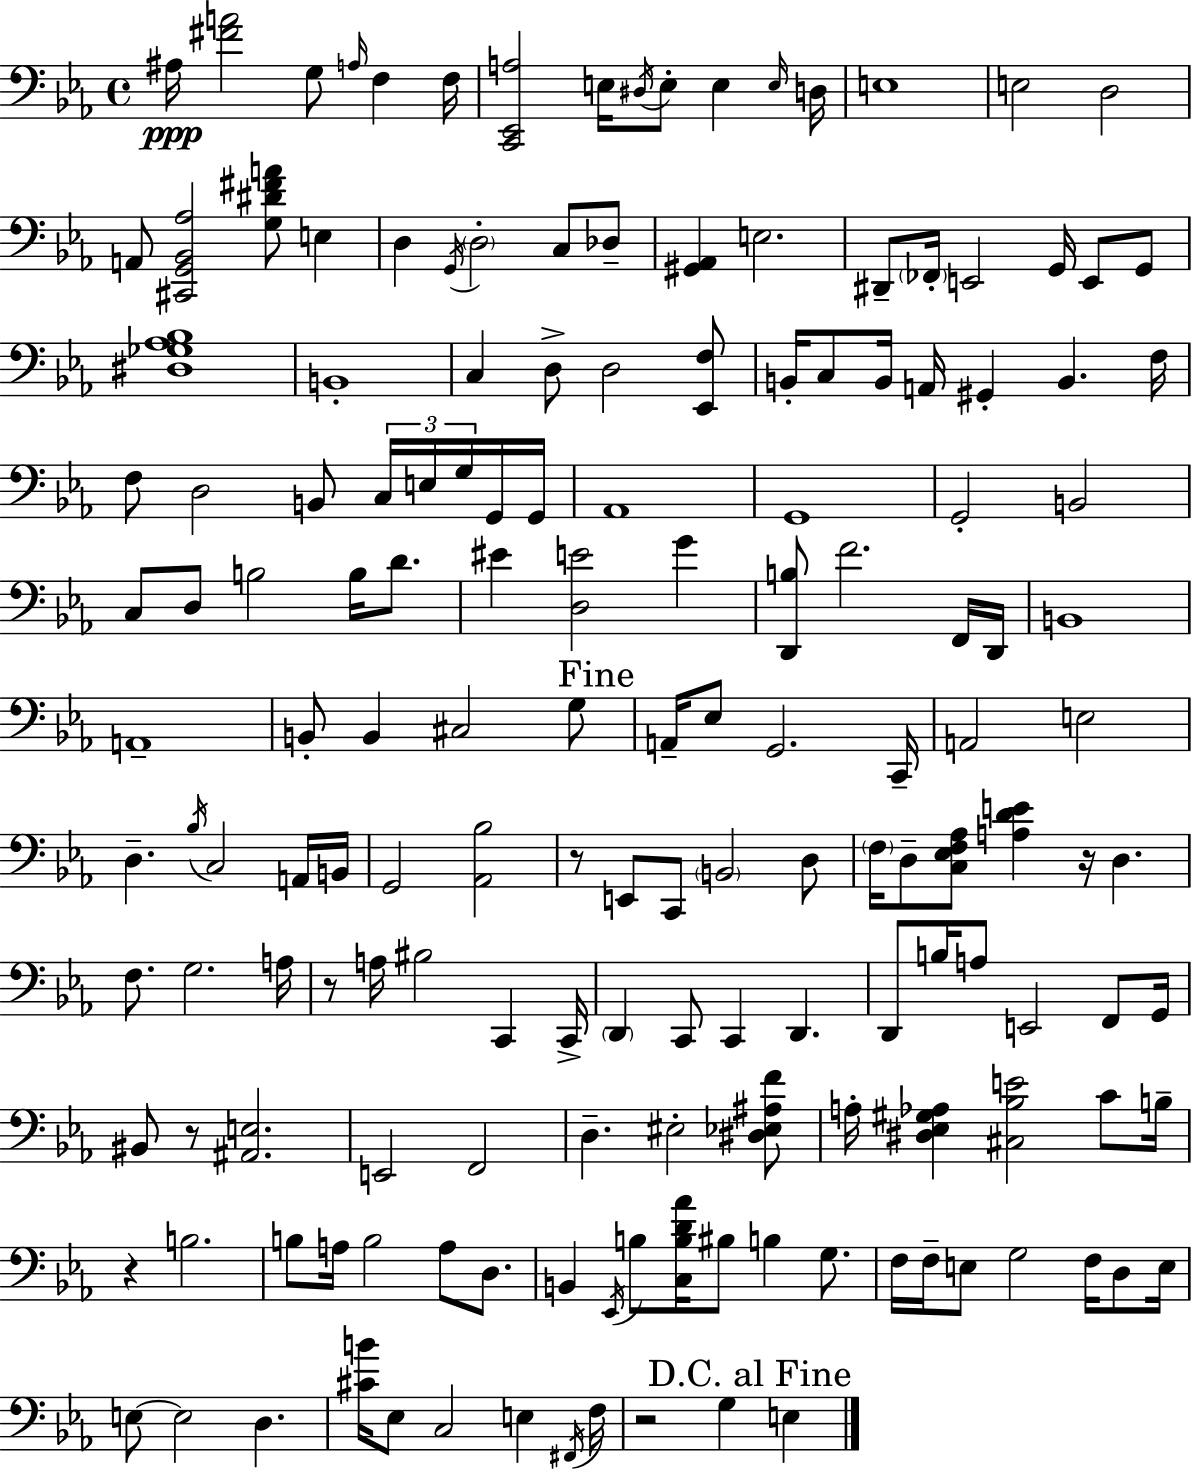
{
  \clef bass
  \time 4/4
  \defaultTimeSignature
  \key c \minor
  ais16\ppp <fis' a'>2 g8 \grace { a16 } f4 f16 | <c, ees, a>2 e16 \acciaccatura { dis16 } e8-. e4 \grace { e16 } d16 | e1 | e2 d2 | \break a,8 <cis, g, bes, aes>2 <g dis' fis' a'>8 e4 | d4 \acciaccatura { g,16 } \parenthesize d2-. c8 des8-- | <gis, aes,>4 e2. | dis,8-- \parenthesize fes,16-. e,2 g,16 e,8 g,8 | \break <dis ges aes bes>1 | b,1-. | c4 d8-> d2 <ees, f>8 | b,16-. c8 b,16 a,16 gis,4-. b,4. f16 | \break f8 d2 b,8 \tuplet 3/2 { c16 e16 g16 } g,16 g,16 | aes,1 | g,1 | g,2-. b,2 | \break c8 d8 b2 b16 d'8. | eis'4 <d e'>2 g'4 | <d, b>8 f'2. f,16 d,16 | b,1 | \break a,1-- | b,8-. b,4 cis2 g8 | \once \override Score.RehearsalMark.break-visibility = #begin-of-line-invisible \once \override Score.RehearsalMark.self-alignment-X = #RIGHT \mark "Fine" a,16-- ees8 g,2. c,16-- | a,2 e2 | \break d4.-- \acciaccatura { bes16 } c2 a,16 b,16 | g,2 <aes, bes>2 | r8 e,8 c,8 \parenthesize b,2 d8 | \parenthesize f16 d8-- <c ees f aes>8 <a d' e'>4 r16 d4. | \break f8. g2. a16 | r8 a16 bis2 c,4 c,16-> | \parenthesize d,4 c,8 c,4 d,4. | d,8 b16 a8 e,2 f,8 g,16 | \break bis,8 r8 <ais, e>2. | e,2 f,2 | d4.-- eis2-. <dis ees ais f'>8 | a16-. <dis ees gis aes>4 <cis bes e'>2 c'8 b16-- | \break r4 b2. | b8 a16 b2 a8 d8. | b,4 \acciaccatura { ees,16 } b8 <c b d' aes'>16 bis8 b4 g8. | f16 f16-- e8 g2 f16 d8 e16 | \break e8~ e2 d4. | <cis' b'>16 ees8 c2 e4 \acciaccatura { fis,16 } f16 | r2 g4 e4 | \once \override Score.RehearsalMark.break-visibility = #begin-of-line-invisible \once \override Score.RehearsalMark.self-alignment-X = #RIGHT \mark "D.C. al Fine" \bar "|."
}